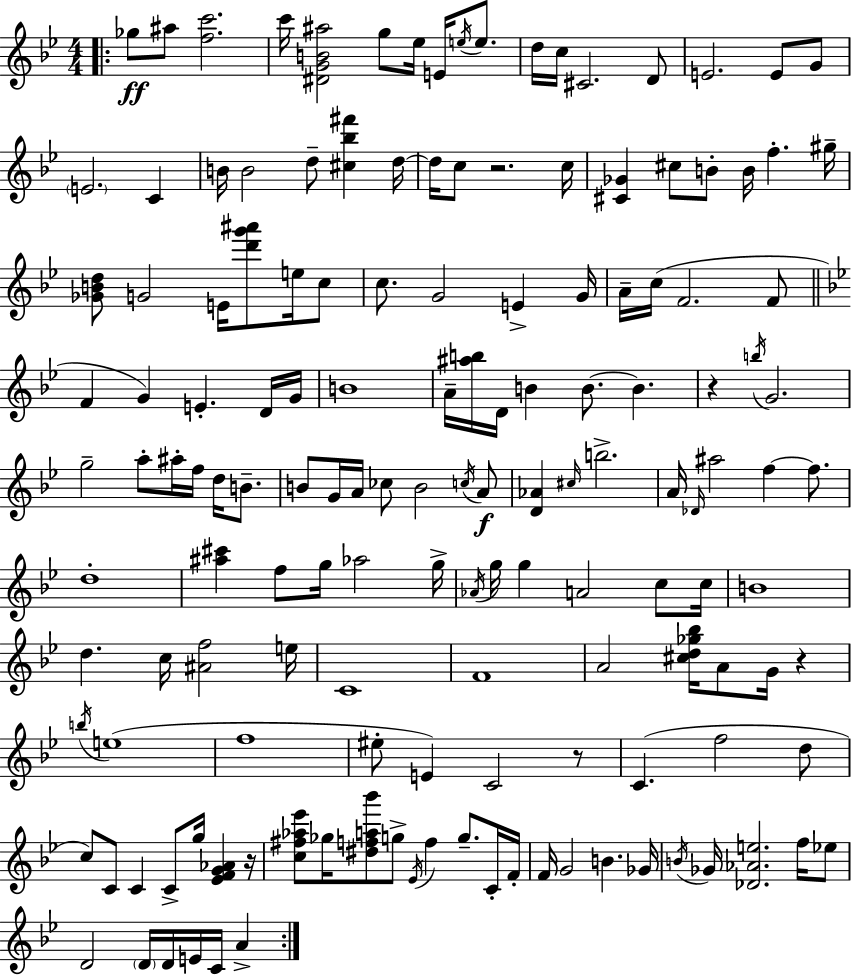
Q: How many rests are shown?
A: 5